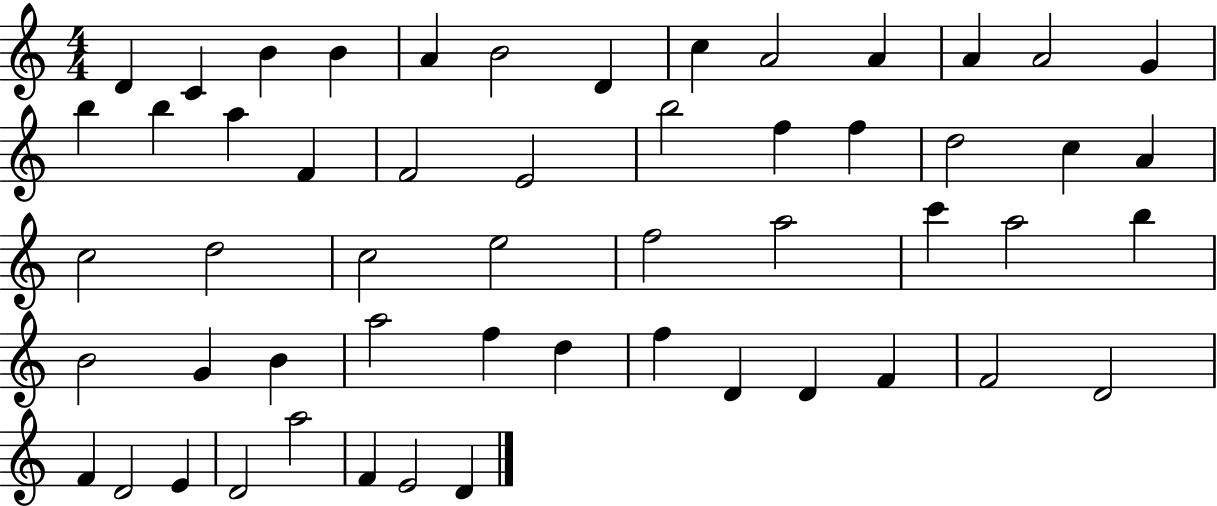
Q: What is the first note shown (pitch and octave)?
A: D4